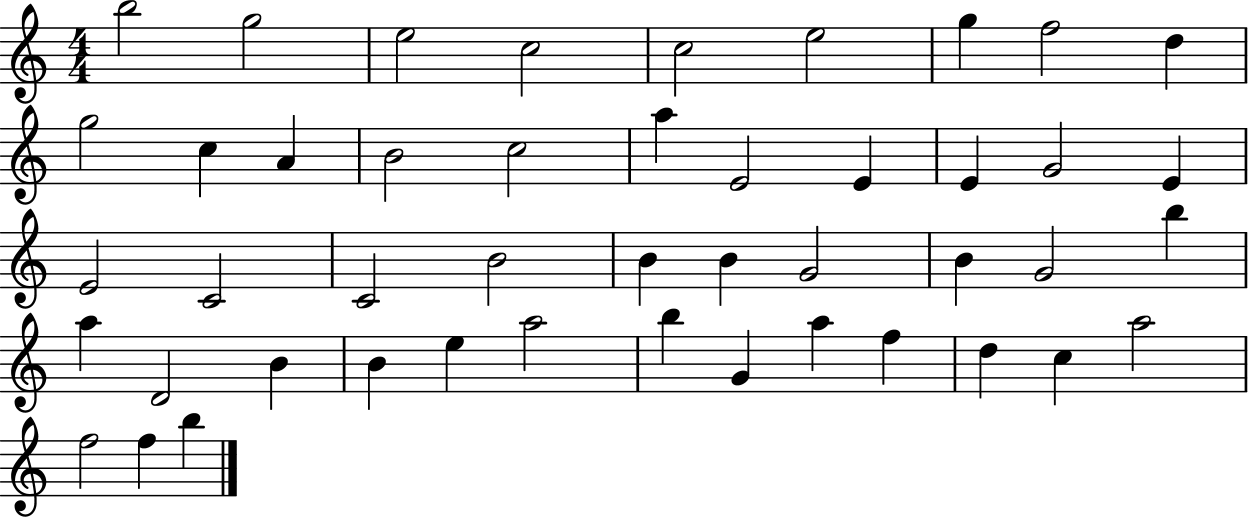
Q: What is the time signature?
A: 4/4